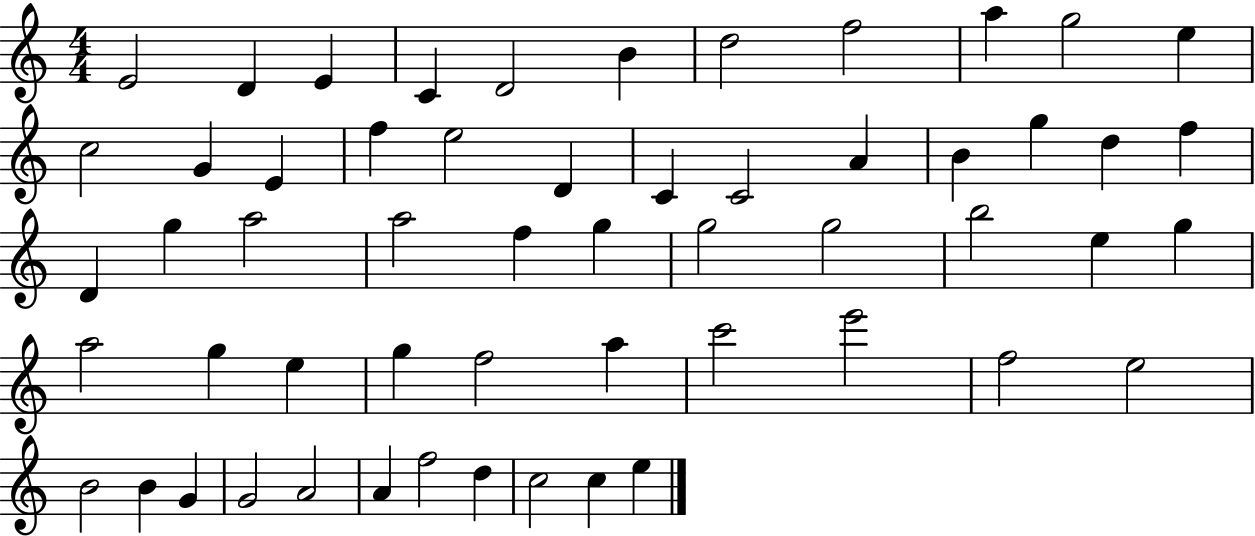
E4/h D4/q E4/q C4/q D4/h B4/q D5/h F5/h A5/q G5/h E5/q C5/h G4/q E4/q F5/q E5/h D4/q C4/q C4/h A4/q B4/q G5/q D5/q F5/q D4/q G5/q A5/h A5/h F5/q G5/q G5/h G5/h B5/h E5/q G5/q A5/h G5/q E5/q G5/q F5/h A5/q C6/h E6/h F5/h E5/h B4/h B4/q G4/q G4/h A4/h A4/q F5/h D5/q C5/h C5/q E5/q